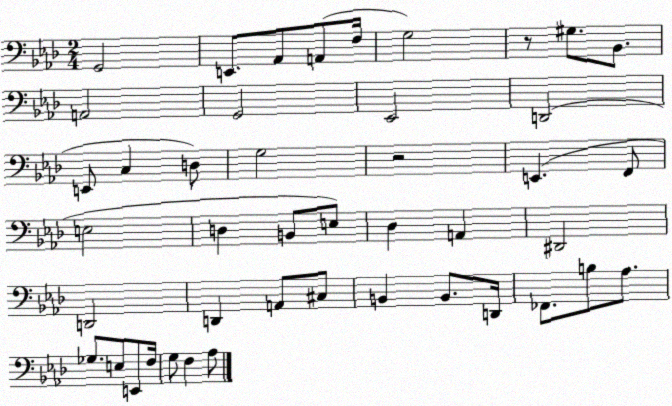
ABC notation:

X:1
T:
M:2/4
L:1/8
K:Ab clef=bass
G,,4 | =E,,3/2 A,, (=A,, F,/2 | G,4) | z ^G,3/2 B,,3/2 |
=A,,4 | G,,4 | E,,4 | (=D,,4 |
=E,, C,2 =D,) | G,4 | z4 | (=E,,3 F,, |
=E,4 | =D,2 =B,, =E,) | D,2 =A,,2 | ^D,,4 |
=D,,4 | =D,,2 =A,, ^C, | =B,,2 =B,,3/2 =D,,/2 | _F,,3/2 =B, A,3/2 |
_G,3/2 =E, =E,, F,/2 | G, F,2 A, |]